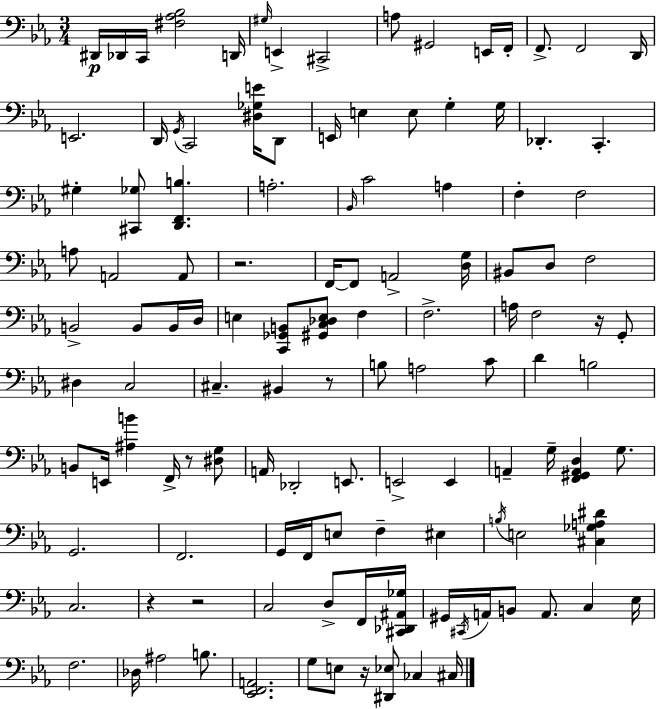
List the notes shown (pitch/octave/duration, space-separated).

D#2/s Db2/s C2/s [F#3,Ab3,Bb3]/h D2/s {G#3/s} E2/q C#2/h A3/e G#2/h E2/s F2/s F2/e. F2/h D2/s E2/h. D2/s {G2/s} C2/h [D#3,Gb3,E4]/s D2/e E2/s E3/q E3/e G3/q G3/s Db2/q. C2/q. G#3/q [C#2,Gb3]/e [D2,F2,B3]/q. A3/h. {Bb2/s} C4/h A3/q F3/q F3/h A3/e A2/h A2/e R/h. F2/s F2/e A2/h [D3,G3]/s B#2/e D3/e F3/h B2/h B2/e B2/s D3/s E3/q [C2,Gb2,B2]/e [G#2,C3,Db3,E3]/e F3/q F3/h. A3/s F3/h R/s G2/e D#3/q C3/h C#3/q. B#2/q R/e B3/e A3/h C4/e D4/q B3/h B2/e E2/s [A#3,B4]/q F2/s R/e [D#3,G3]/e A2/s Db2/h E2/e. E2/h E2/q A2/q G3/s [F2,G#2,A2,D3]/q G3/e. G2/h. F2/h. G2/s F2/s E3/e F3/q E#3/q {B3/s} E3/h [C#3,Gb3,A3,D#4]/q C3/h. R/q R/h C3/h D3/e F2/s [C#2,Db2,A#2,Gb3]/s G#2/s {C#2/s} A2/s B2/e A2/e. C3/q Eb3/s F3/h. Db3/s A#3/h B3/e. [Eb2,F2,A2]/h. G3/e E3/e R/s [D#2,Eb3]/e Cb3/q C#3/s